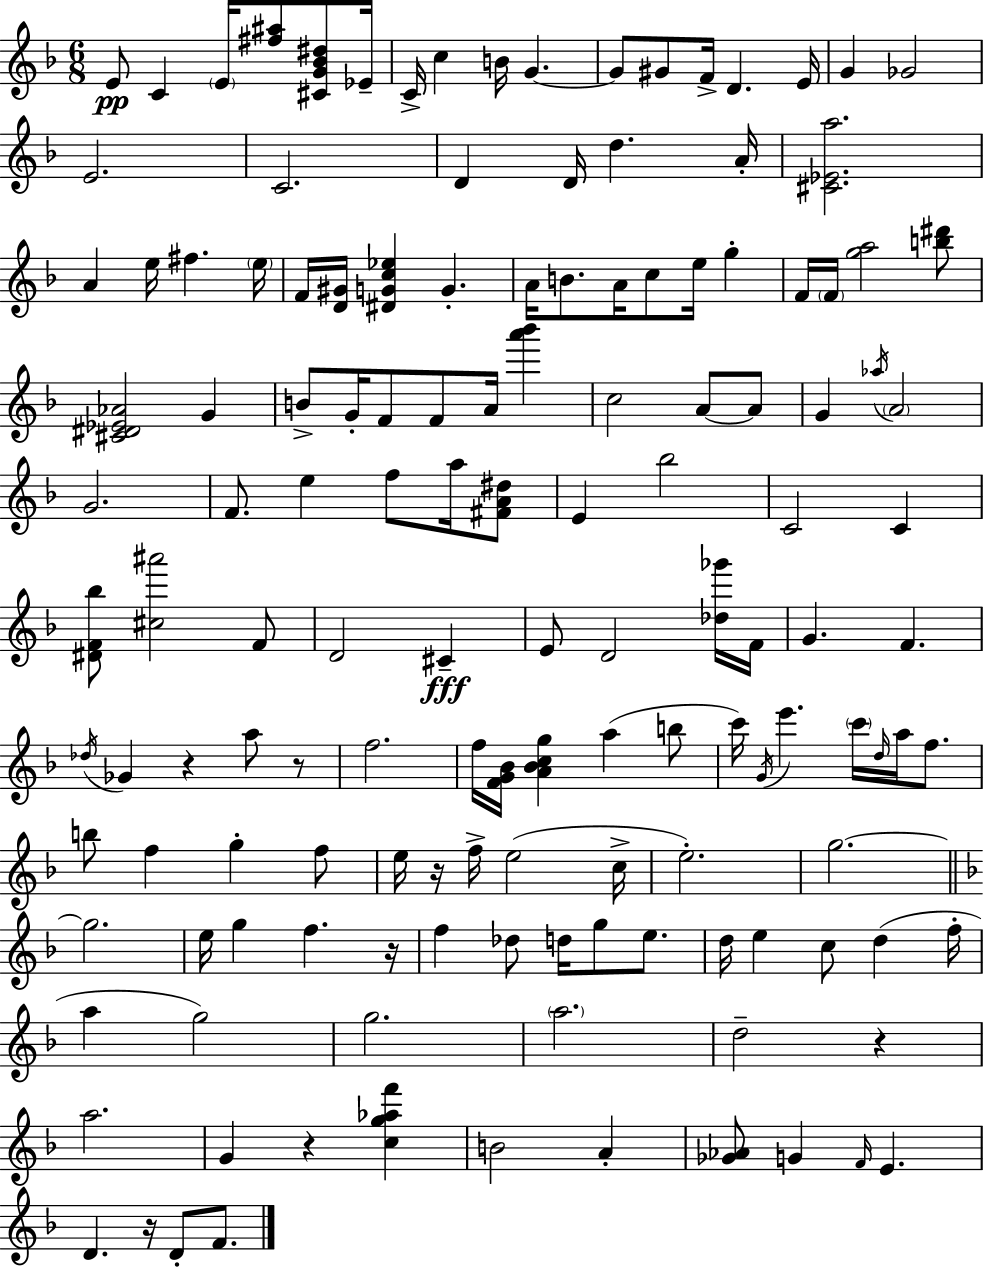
E4/e C4/q E4/s [F#5,A#5]/e [C#4,G4,Bb4,D#5]/e Eb4/s C4/s C5/q B4/s G4/q. G4/e G#4/e F4/s D4/q. E4/s G4/q Gb4/h E4/h. C4/h. D4/q D4/s D5/q. A4/s [C#4,Eb4,A5]/h. A4/q E5/s F#5/q. E5/s F4/s [D4,G#4]/s [D#4,G4,C5,Eb5]/q G4/q. A4/s B4/e. A4/s C5/e E5/s G5/q F4/s F4/s [G5,A5]/h [B5,D#6]/e [C#4,D#4,Eb4,Ab4]/h G4/q B4/e G4/s F4/e F4/e A4/s [A6,Bb6]/q C5/h A4/e A4/e G4/q {Ab5/s} A4/h G4/h. F4/e. E5/q F5/e A5/s [F#4,A4,D#5]/e E4/q Bb5/h C4/h C4/q [D#4,F4,Bb5]/e [C#5,A#6]/h F4/e D4/h C#4/q E4/e D4/h [Db5,Gb6]/s F4/s G4/q. F4/q. {Db5/s} Gb4/q R/q A5/e R/e F5/h. F5/s [F4,G4,Bb4]/s [A4,Bb4,C5,G5]/q A5/q B5/e C6/s {G4/s} E6/q. C6/s {D5/s} A5/s F5/e. B5/e F5/q G5/q F5/e E5/s R/s F5/s E5/h C5/s E5/h. G5/h. G5/h. E5/s G5/q F5/q. R/s F5/q Db5/e D5/s G5/e E5/e. D5/s E5/q C5/e D5/q F5/s A5/q G5/h G5/h. A5/h. D5/h R/q A5/h. G4/q R/q [C5,G5,Ab5,F6]/q B4/h A4/q [Gb4,Ab4]/e G4/q {F4/s} E4/q. D4/q. R/s D4/e F4/e.